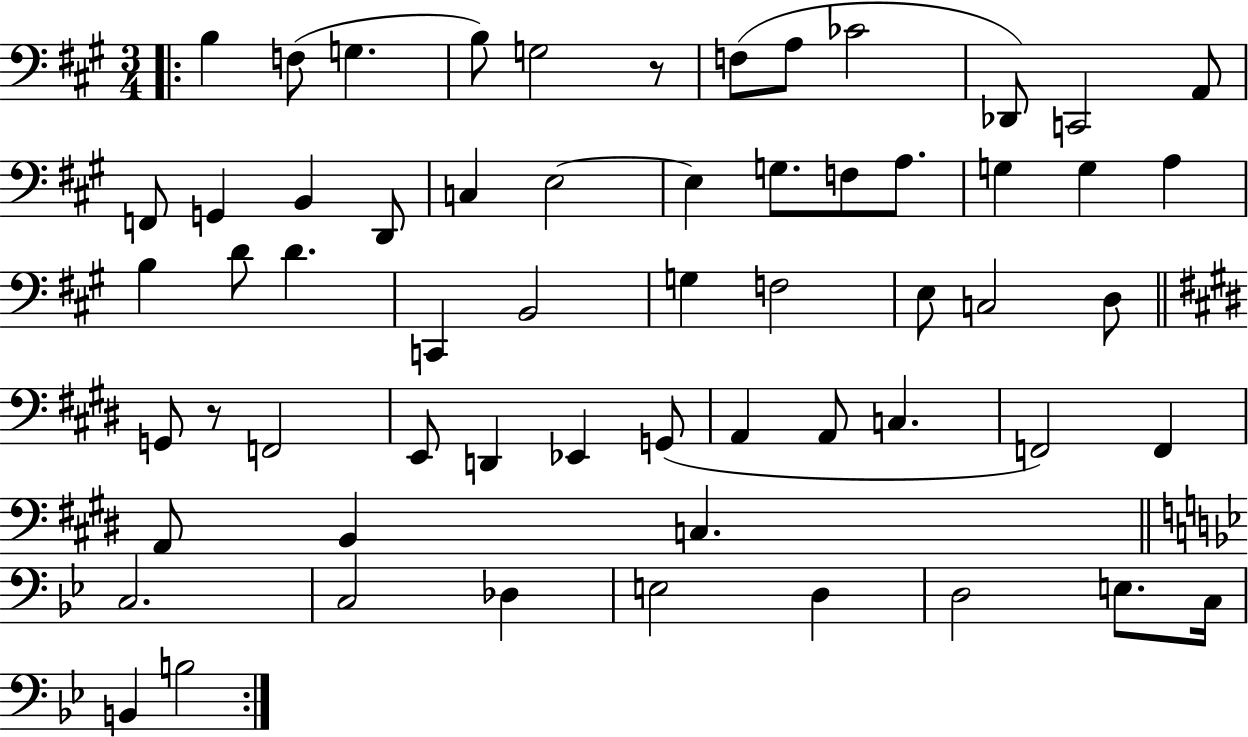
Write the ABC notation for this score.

X:1
T:
M:3/4
L:1/8
K:A clef=bass
|: B,2 (=F, =G,3 | B,) =G,4 z | (=F, A, _C4 | _D,,) =C,,4 A,, |
=F,, =G,,2 B,,2 D,, | =C,2 E,4- | E,2 =G,3/2 =F, A,3/2 | =G,2 =G,2 A,2 |
B,2 D D3 | =C,,2 B,,4 | =G,2 =F,4 | E, =C,4 D, ||
K:E clef=bass
=G,, z =F,,4 | E,, =D,,2 _E,,2 (=G,, | A,,2 A,, =C,3 | =F,,4) =F,,2 |
A,, B,,2 =C,3 ||
K:Bb clef=bass
C,6 | C,4 _D,2 | =E,4 D,2 | D,4 =E,3/2 C,/2 |
=B,,2 =B,4 :|